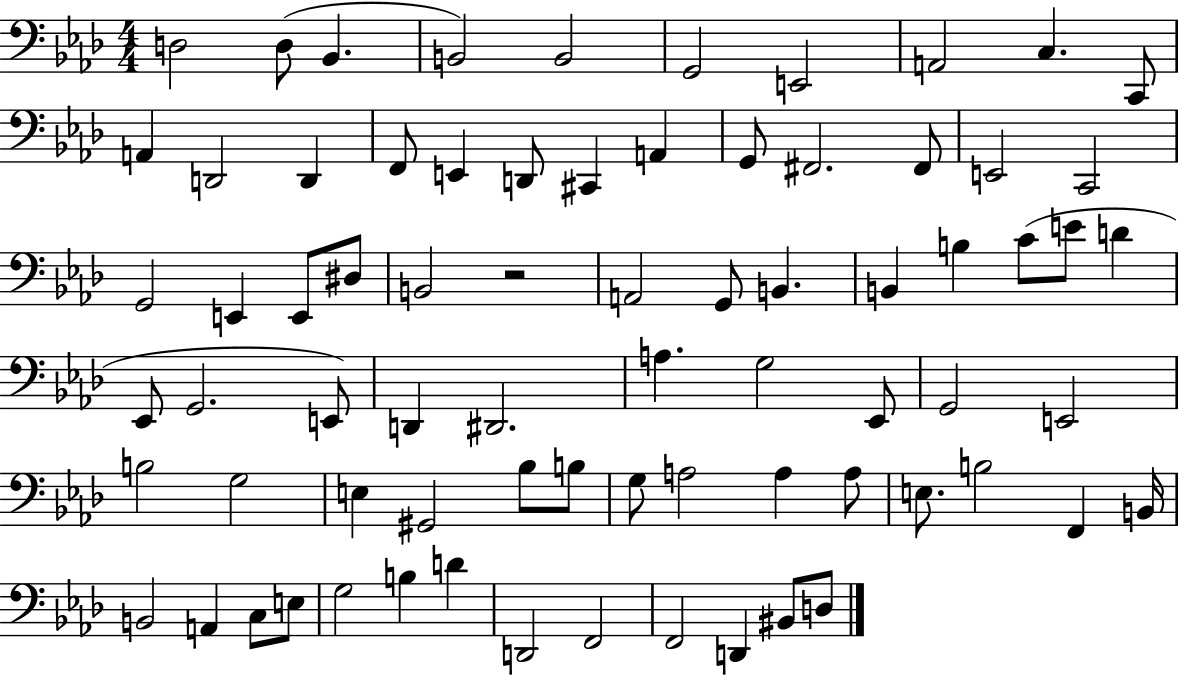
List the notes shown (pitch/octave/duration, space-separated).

D3/h D3/e Bb2/q. B2/h B2/h G2/h E2/h A2/h C3/q. C2/e A2/q D2/h D2/q F2/e E2/q D2/e C#2/q A2/q G2/e F#2/h. F#2/e E2/h C2/h G2/h E2/q E2/e D#3/e B2/h R/h A2/h G2/e B2/q. B2/q B3/q C4/e E4/e D4/q Eb2/e G2/h. E2/e D2/q D#2/h. A3/q. G3/h Eb2/e G2/h E2/h B3/h G3/h E3/q G#2/h Bb3/e B3/e G3/e A3/h A3/q A3/e E3/e. B3/h F2/q B2/s B2/h A2/q C3/e E3/e G3/h B3/q D4/q D2/h F2/h F2/h D2/q B#2/e D3/e